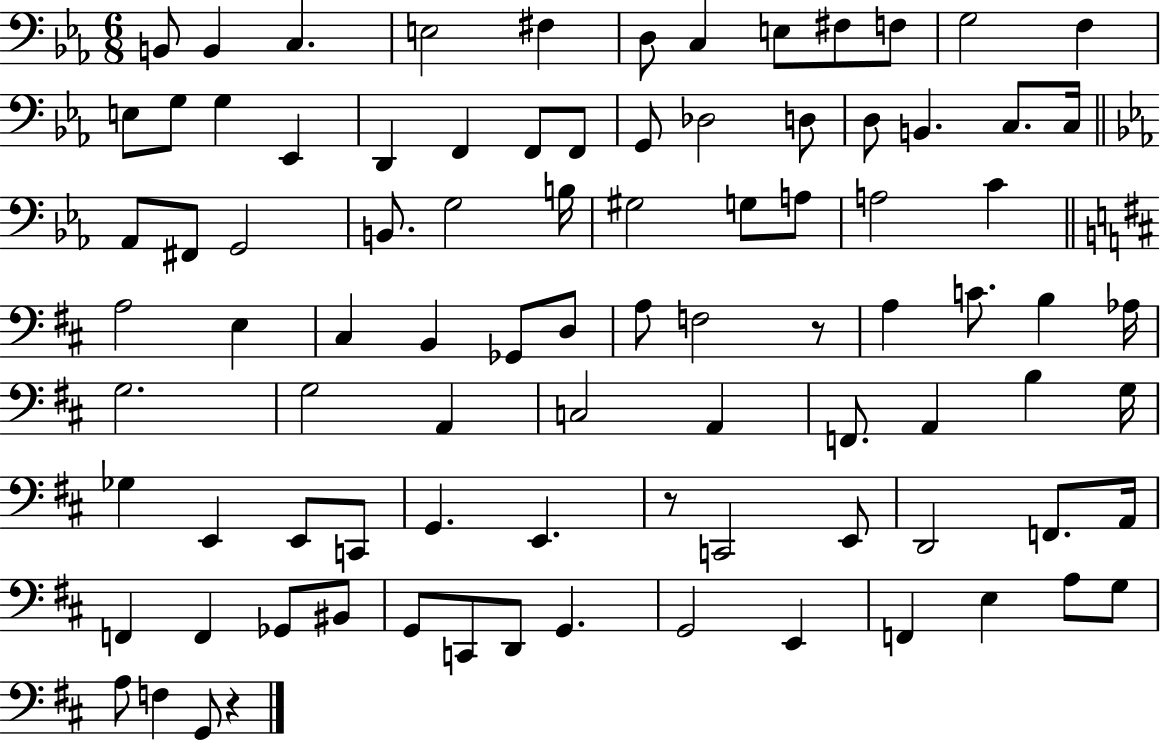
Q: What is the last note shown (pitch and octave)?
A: G2